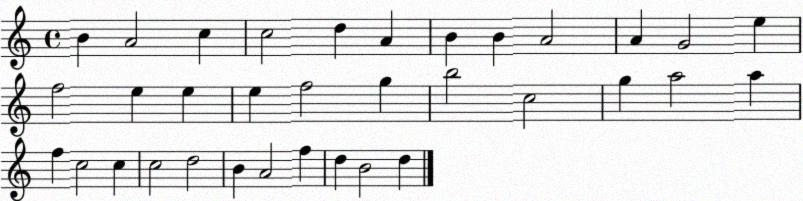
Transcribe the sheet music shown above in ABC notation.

X:1
T:
M:C
L:1/8
K:C
B2 A4 c2 | c4 d2 A2 | B2 B2 A4 | A2 G4 e2 |
f4 e2 e2 | e2 f4 g2 | b4 c4 | g2 a4 a2 |
f2 c4 c2 | c4 d4 | B2 A4 f2 | d2 B4 d2 |]